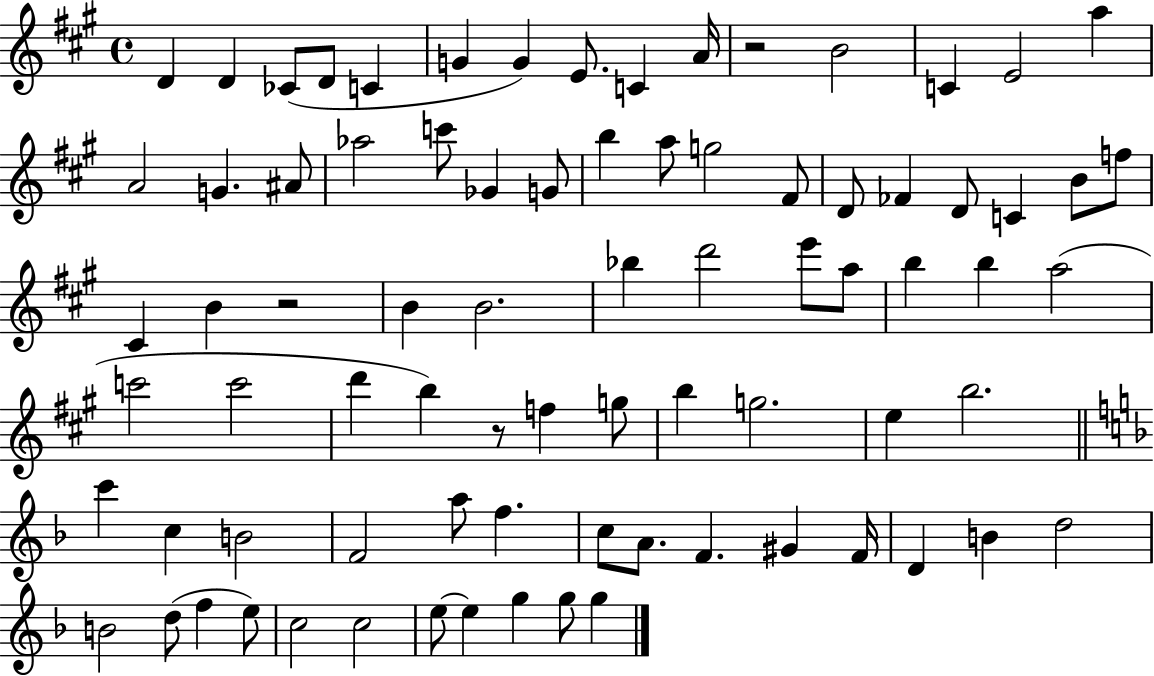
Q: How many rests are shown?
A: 3